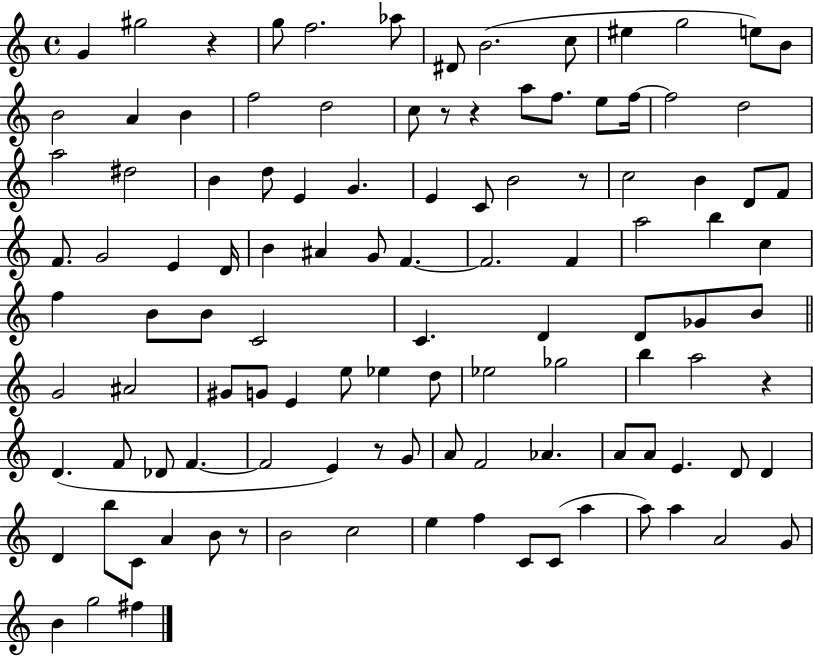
{
  \clef treble
  \time 4/4
  \defaultTimeSignature
  \key c \major
  g'4 gis''2 r4 | g''8 f''2. aes''8 | dis'8 b'2.( c''8 | eis''4 g''2 e''8) b'8 | \break b'2 a'4 b'4 | f''2 d''2 | c''8 r8 r4 a''8 f''8. e''8 f''16~ | f''2 d''2 | \break a''2 dis''2 | b'4 d''8 e'4 g'4. | e'4 c'8 b'2 r8 | c''2 b'4 d'8 f'8 | \break f'8. g'2 e'4 d'16 | b'4 ais'4 g'8 f'4.~ | f'2. f'4 | a''2 b''4 c''4 | \break f''4 b'8 b'8 c'2 | c'4. d'4 d'8 ges'8 b'8 | \bar "||" \break \key c \major g'2 ais'2 | gis'8 g'8 e'4 e''8 ees''4 d''8 | ees''2 ges''2 | b''4 a''2 r4 | \break d'4.( f'8 des'8 f'4.~ | f'2 e'4) r8 g'8 | a'8 f'2 aes'4. | a'8 a'8 e'4. d'8 d'4 | \break d'4 b''8 c'8 a'4 b'8 r8 | b'2 c''2 | e''4 f''4 c'8 c'8( a''4 | a''8) a''4 a'2 g'8 | \break b'4 g''2 fis''4 | \bar "|."
}